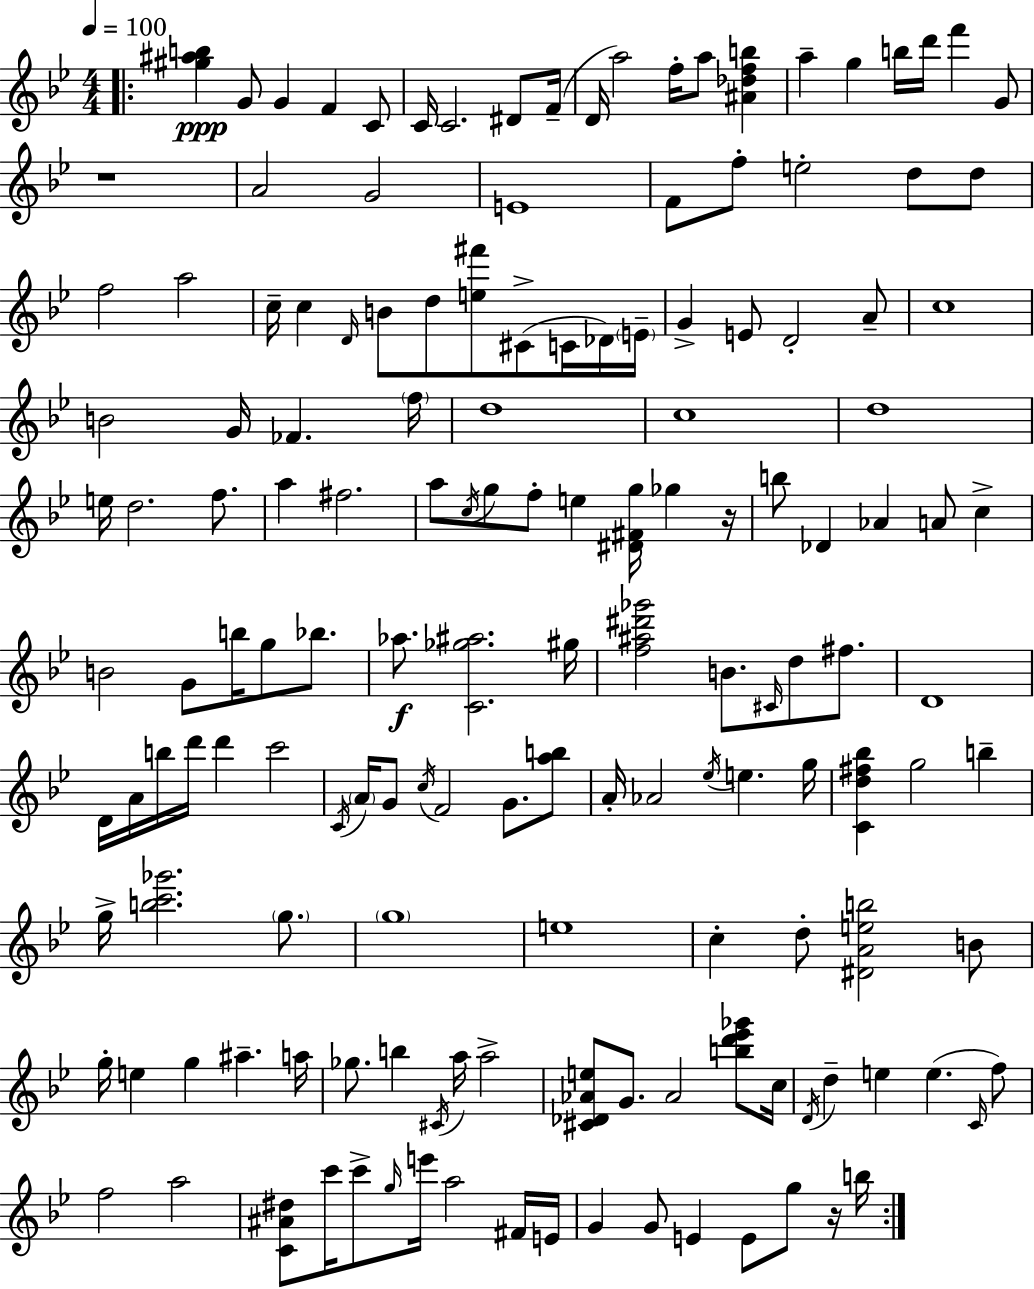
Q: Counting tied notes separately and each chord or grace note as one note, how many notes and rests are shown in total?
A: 153